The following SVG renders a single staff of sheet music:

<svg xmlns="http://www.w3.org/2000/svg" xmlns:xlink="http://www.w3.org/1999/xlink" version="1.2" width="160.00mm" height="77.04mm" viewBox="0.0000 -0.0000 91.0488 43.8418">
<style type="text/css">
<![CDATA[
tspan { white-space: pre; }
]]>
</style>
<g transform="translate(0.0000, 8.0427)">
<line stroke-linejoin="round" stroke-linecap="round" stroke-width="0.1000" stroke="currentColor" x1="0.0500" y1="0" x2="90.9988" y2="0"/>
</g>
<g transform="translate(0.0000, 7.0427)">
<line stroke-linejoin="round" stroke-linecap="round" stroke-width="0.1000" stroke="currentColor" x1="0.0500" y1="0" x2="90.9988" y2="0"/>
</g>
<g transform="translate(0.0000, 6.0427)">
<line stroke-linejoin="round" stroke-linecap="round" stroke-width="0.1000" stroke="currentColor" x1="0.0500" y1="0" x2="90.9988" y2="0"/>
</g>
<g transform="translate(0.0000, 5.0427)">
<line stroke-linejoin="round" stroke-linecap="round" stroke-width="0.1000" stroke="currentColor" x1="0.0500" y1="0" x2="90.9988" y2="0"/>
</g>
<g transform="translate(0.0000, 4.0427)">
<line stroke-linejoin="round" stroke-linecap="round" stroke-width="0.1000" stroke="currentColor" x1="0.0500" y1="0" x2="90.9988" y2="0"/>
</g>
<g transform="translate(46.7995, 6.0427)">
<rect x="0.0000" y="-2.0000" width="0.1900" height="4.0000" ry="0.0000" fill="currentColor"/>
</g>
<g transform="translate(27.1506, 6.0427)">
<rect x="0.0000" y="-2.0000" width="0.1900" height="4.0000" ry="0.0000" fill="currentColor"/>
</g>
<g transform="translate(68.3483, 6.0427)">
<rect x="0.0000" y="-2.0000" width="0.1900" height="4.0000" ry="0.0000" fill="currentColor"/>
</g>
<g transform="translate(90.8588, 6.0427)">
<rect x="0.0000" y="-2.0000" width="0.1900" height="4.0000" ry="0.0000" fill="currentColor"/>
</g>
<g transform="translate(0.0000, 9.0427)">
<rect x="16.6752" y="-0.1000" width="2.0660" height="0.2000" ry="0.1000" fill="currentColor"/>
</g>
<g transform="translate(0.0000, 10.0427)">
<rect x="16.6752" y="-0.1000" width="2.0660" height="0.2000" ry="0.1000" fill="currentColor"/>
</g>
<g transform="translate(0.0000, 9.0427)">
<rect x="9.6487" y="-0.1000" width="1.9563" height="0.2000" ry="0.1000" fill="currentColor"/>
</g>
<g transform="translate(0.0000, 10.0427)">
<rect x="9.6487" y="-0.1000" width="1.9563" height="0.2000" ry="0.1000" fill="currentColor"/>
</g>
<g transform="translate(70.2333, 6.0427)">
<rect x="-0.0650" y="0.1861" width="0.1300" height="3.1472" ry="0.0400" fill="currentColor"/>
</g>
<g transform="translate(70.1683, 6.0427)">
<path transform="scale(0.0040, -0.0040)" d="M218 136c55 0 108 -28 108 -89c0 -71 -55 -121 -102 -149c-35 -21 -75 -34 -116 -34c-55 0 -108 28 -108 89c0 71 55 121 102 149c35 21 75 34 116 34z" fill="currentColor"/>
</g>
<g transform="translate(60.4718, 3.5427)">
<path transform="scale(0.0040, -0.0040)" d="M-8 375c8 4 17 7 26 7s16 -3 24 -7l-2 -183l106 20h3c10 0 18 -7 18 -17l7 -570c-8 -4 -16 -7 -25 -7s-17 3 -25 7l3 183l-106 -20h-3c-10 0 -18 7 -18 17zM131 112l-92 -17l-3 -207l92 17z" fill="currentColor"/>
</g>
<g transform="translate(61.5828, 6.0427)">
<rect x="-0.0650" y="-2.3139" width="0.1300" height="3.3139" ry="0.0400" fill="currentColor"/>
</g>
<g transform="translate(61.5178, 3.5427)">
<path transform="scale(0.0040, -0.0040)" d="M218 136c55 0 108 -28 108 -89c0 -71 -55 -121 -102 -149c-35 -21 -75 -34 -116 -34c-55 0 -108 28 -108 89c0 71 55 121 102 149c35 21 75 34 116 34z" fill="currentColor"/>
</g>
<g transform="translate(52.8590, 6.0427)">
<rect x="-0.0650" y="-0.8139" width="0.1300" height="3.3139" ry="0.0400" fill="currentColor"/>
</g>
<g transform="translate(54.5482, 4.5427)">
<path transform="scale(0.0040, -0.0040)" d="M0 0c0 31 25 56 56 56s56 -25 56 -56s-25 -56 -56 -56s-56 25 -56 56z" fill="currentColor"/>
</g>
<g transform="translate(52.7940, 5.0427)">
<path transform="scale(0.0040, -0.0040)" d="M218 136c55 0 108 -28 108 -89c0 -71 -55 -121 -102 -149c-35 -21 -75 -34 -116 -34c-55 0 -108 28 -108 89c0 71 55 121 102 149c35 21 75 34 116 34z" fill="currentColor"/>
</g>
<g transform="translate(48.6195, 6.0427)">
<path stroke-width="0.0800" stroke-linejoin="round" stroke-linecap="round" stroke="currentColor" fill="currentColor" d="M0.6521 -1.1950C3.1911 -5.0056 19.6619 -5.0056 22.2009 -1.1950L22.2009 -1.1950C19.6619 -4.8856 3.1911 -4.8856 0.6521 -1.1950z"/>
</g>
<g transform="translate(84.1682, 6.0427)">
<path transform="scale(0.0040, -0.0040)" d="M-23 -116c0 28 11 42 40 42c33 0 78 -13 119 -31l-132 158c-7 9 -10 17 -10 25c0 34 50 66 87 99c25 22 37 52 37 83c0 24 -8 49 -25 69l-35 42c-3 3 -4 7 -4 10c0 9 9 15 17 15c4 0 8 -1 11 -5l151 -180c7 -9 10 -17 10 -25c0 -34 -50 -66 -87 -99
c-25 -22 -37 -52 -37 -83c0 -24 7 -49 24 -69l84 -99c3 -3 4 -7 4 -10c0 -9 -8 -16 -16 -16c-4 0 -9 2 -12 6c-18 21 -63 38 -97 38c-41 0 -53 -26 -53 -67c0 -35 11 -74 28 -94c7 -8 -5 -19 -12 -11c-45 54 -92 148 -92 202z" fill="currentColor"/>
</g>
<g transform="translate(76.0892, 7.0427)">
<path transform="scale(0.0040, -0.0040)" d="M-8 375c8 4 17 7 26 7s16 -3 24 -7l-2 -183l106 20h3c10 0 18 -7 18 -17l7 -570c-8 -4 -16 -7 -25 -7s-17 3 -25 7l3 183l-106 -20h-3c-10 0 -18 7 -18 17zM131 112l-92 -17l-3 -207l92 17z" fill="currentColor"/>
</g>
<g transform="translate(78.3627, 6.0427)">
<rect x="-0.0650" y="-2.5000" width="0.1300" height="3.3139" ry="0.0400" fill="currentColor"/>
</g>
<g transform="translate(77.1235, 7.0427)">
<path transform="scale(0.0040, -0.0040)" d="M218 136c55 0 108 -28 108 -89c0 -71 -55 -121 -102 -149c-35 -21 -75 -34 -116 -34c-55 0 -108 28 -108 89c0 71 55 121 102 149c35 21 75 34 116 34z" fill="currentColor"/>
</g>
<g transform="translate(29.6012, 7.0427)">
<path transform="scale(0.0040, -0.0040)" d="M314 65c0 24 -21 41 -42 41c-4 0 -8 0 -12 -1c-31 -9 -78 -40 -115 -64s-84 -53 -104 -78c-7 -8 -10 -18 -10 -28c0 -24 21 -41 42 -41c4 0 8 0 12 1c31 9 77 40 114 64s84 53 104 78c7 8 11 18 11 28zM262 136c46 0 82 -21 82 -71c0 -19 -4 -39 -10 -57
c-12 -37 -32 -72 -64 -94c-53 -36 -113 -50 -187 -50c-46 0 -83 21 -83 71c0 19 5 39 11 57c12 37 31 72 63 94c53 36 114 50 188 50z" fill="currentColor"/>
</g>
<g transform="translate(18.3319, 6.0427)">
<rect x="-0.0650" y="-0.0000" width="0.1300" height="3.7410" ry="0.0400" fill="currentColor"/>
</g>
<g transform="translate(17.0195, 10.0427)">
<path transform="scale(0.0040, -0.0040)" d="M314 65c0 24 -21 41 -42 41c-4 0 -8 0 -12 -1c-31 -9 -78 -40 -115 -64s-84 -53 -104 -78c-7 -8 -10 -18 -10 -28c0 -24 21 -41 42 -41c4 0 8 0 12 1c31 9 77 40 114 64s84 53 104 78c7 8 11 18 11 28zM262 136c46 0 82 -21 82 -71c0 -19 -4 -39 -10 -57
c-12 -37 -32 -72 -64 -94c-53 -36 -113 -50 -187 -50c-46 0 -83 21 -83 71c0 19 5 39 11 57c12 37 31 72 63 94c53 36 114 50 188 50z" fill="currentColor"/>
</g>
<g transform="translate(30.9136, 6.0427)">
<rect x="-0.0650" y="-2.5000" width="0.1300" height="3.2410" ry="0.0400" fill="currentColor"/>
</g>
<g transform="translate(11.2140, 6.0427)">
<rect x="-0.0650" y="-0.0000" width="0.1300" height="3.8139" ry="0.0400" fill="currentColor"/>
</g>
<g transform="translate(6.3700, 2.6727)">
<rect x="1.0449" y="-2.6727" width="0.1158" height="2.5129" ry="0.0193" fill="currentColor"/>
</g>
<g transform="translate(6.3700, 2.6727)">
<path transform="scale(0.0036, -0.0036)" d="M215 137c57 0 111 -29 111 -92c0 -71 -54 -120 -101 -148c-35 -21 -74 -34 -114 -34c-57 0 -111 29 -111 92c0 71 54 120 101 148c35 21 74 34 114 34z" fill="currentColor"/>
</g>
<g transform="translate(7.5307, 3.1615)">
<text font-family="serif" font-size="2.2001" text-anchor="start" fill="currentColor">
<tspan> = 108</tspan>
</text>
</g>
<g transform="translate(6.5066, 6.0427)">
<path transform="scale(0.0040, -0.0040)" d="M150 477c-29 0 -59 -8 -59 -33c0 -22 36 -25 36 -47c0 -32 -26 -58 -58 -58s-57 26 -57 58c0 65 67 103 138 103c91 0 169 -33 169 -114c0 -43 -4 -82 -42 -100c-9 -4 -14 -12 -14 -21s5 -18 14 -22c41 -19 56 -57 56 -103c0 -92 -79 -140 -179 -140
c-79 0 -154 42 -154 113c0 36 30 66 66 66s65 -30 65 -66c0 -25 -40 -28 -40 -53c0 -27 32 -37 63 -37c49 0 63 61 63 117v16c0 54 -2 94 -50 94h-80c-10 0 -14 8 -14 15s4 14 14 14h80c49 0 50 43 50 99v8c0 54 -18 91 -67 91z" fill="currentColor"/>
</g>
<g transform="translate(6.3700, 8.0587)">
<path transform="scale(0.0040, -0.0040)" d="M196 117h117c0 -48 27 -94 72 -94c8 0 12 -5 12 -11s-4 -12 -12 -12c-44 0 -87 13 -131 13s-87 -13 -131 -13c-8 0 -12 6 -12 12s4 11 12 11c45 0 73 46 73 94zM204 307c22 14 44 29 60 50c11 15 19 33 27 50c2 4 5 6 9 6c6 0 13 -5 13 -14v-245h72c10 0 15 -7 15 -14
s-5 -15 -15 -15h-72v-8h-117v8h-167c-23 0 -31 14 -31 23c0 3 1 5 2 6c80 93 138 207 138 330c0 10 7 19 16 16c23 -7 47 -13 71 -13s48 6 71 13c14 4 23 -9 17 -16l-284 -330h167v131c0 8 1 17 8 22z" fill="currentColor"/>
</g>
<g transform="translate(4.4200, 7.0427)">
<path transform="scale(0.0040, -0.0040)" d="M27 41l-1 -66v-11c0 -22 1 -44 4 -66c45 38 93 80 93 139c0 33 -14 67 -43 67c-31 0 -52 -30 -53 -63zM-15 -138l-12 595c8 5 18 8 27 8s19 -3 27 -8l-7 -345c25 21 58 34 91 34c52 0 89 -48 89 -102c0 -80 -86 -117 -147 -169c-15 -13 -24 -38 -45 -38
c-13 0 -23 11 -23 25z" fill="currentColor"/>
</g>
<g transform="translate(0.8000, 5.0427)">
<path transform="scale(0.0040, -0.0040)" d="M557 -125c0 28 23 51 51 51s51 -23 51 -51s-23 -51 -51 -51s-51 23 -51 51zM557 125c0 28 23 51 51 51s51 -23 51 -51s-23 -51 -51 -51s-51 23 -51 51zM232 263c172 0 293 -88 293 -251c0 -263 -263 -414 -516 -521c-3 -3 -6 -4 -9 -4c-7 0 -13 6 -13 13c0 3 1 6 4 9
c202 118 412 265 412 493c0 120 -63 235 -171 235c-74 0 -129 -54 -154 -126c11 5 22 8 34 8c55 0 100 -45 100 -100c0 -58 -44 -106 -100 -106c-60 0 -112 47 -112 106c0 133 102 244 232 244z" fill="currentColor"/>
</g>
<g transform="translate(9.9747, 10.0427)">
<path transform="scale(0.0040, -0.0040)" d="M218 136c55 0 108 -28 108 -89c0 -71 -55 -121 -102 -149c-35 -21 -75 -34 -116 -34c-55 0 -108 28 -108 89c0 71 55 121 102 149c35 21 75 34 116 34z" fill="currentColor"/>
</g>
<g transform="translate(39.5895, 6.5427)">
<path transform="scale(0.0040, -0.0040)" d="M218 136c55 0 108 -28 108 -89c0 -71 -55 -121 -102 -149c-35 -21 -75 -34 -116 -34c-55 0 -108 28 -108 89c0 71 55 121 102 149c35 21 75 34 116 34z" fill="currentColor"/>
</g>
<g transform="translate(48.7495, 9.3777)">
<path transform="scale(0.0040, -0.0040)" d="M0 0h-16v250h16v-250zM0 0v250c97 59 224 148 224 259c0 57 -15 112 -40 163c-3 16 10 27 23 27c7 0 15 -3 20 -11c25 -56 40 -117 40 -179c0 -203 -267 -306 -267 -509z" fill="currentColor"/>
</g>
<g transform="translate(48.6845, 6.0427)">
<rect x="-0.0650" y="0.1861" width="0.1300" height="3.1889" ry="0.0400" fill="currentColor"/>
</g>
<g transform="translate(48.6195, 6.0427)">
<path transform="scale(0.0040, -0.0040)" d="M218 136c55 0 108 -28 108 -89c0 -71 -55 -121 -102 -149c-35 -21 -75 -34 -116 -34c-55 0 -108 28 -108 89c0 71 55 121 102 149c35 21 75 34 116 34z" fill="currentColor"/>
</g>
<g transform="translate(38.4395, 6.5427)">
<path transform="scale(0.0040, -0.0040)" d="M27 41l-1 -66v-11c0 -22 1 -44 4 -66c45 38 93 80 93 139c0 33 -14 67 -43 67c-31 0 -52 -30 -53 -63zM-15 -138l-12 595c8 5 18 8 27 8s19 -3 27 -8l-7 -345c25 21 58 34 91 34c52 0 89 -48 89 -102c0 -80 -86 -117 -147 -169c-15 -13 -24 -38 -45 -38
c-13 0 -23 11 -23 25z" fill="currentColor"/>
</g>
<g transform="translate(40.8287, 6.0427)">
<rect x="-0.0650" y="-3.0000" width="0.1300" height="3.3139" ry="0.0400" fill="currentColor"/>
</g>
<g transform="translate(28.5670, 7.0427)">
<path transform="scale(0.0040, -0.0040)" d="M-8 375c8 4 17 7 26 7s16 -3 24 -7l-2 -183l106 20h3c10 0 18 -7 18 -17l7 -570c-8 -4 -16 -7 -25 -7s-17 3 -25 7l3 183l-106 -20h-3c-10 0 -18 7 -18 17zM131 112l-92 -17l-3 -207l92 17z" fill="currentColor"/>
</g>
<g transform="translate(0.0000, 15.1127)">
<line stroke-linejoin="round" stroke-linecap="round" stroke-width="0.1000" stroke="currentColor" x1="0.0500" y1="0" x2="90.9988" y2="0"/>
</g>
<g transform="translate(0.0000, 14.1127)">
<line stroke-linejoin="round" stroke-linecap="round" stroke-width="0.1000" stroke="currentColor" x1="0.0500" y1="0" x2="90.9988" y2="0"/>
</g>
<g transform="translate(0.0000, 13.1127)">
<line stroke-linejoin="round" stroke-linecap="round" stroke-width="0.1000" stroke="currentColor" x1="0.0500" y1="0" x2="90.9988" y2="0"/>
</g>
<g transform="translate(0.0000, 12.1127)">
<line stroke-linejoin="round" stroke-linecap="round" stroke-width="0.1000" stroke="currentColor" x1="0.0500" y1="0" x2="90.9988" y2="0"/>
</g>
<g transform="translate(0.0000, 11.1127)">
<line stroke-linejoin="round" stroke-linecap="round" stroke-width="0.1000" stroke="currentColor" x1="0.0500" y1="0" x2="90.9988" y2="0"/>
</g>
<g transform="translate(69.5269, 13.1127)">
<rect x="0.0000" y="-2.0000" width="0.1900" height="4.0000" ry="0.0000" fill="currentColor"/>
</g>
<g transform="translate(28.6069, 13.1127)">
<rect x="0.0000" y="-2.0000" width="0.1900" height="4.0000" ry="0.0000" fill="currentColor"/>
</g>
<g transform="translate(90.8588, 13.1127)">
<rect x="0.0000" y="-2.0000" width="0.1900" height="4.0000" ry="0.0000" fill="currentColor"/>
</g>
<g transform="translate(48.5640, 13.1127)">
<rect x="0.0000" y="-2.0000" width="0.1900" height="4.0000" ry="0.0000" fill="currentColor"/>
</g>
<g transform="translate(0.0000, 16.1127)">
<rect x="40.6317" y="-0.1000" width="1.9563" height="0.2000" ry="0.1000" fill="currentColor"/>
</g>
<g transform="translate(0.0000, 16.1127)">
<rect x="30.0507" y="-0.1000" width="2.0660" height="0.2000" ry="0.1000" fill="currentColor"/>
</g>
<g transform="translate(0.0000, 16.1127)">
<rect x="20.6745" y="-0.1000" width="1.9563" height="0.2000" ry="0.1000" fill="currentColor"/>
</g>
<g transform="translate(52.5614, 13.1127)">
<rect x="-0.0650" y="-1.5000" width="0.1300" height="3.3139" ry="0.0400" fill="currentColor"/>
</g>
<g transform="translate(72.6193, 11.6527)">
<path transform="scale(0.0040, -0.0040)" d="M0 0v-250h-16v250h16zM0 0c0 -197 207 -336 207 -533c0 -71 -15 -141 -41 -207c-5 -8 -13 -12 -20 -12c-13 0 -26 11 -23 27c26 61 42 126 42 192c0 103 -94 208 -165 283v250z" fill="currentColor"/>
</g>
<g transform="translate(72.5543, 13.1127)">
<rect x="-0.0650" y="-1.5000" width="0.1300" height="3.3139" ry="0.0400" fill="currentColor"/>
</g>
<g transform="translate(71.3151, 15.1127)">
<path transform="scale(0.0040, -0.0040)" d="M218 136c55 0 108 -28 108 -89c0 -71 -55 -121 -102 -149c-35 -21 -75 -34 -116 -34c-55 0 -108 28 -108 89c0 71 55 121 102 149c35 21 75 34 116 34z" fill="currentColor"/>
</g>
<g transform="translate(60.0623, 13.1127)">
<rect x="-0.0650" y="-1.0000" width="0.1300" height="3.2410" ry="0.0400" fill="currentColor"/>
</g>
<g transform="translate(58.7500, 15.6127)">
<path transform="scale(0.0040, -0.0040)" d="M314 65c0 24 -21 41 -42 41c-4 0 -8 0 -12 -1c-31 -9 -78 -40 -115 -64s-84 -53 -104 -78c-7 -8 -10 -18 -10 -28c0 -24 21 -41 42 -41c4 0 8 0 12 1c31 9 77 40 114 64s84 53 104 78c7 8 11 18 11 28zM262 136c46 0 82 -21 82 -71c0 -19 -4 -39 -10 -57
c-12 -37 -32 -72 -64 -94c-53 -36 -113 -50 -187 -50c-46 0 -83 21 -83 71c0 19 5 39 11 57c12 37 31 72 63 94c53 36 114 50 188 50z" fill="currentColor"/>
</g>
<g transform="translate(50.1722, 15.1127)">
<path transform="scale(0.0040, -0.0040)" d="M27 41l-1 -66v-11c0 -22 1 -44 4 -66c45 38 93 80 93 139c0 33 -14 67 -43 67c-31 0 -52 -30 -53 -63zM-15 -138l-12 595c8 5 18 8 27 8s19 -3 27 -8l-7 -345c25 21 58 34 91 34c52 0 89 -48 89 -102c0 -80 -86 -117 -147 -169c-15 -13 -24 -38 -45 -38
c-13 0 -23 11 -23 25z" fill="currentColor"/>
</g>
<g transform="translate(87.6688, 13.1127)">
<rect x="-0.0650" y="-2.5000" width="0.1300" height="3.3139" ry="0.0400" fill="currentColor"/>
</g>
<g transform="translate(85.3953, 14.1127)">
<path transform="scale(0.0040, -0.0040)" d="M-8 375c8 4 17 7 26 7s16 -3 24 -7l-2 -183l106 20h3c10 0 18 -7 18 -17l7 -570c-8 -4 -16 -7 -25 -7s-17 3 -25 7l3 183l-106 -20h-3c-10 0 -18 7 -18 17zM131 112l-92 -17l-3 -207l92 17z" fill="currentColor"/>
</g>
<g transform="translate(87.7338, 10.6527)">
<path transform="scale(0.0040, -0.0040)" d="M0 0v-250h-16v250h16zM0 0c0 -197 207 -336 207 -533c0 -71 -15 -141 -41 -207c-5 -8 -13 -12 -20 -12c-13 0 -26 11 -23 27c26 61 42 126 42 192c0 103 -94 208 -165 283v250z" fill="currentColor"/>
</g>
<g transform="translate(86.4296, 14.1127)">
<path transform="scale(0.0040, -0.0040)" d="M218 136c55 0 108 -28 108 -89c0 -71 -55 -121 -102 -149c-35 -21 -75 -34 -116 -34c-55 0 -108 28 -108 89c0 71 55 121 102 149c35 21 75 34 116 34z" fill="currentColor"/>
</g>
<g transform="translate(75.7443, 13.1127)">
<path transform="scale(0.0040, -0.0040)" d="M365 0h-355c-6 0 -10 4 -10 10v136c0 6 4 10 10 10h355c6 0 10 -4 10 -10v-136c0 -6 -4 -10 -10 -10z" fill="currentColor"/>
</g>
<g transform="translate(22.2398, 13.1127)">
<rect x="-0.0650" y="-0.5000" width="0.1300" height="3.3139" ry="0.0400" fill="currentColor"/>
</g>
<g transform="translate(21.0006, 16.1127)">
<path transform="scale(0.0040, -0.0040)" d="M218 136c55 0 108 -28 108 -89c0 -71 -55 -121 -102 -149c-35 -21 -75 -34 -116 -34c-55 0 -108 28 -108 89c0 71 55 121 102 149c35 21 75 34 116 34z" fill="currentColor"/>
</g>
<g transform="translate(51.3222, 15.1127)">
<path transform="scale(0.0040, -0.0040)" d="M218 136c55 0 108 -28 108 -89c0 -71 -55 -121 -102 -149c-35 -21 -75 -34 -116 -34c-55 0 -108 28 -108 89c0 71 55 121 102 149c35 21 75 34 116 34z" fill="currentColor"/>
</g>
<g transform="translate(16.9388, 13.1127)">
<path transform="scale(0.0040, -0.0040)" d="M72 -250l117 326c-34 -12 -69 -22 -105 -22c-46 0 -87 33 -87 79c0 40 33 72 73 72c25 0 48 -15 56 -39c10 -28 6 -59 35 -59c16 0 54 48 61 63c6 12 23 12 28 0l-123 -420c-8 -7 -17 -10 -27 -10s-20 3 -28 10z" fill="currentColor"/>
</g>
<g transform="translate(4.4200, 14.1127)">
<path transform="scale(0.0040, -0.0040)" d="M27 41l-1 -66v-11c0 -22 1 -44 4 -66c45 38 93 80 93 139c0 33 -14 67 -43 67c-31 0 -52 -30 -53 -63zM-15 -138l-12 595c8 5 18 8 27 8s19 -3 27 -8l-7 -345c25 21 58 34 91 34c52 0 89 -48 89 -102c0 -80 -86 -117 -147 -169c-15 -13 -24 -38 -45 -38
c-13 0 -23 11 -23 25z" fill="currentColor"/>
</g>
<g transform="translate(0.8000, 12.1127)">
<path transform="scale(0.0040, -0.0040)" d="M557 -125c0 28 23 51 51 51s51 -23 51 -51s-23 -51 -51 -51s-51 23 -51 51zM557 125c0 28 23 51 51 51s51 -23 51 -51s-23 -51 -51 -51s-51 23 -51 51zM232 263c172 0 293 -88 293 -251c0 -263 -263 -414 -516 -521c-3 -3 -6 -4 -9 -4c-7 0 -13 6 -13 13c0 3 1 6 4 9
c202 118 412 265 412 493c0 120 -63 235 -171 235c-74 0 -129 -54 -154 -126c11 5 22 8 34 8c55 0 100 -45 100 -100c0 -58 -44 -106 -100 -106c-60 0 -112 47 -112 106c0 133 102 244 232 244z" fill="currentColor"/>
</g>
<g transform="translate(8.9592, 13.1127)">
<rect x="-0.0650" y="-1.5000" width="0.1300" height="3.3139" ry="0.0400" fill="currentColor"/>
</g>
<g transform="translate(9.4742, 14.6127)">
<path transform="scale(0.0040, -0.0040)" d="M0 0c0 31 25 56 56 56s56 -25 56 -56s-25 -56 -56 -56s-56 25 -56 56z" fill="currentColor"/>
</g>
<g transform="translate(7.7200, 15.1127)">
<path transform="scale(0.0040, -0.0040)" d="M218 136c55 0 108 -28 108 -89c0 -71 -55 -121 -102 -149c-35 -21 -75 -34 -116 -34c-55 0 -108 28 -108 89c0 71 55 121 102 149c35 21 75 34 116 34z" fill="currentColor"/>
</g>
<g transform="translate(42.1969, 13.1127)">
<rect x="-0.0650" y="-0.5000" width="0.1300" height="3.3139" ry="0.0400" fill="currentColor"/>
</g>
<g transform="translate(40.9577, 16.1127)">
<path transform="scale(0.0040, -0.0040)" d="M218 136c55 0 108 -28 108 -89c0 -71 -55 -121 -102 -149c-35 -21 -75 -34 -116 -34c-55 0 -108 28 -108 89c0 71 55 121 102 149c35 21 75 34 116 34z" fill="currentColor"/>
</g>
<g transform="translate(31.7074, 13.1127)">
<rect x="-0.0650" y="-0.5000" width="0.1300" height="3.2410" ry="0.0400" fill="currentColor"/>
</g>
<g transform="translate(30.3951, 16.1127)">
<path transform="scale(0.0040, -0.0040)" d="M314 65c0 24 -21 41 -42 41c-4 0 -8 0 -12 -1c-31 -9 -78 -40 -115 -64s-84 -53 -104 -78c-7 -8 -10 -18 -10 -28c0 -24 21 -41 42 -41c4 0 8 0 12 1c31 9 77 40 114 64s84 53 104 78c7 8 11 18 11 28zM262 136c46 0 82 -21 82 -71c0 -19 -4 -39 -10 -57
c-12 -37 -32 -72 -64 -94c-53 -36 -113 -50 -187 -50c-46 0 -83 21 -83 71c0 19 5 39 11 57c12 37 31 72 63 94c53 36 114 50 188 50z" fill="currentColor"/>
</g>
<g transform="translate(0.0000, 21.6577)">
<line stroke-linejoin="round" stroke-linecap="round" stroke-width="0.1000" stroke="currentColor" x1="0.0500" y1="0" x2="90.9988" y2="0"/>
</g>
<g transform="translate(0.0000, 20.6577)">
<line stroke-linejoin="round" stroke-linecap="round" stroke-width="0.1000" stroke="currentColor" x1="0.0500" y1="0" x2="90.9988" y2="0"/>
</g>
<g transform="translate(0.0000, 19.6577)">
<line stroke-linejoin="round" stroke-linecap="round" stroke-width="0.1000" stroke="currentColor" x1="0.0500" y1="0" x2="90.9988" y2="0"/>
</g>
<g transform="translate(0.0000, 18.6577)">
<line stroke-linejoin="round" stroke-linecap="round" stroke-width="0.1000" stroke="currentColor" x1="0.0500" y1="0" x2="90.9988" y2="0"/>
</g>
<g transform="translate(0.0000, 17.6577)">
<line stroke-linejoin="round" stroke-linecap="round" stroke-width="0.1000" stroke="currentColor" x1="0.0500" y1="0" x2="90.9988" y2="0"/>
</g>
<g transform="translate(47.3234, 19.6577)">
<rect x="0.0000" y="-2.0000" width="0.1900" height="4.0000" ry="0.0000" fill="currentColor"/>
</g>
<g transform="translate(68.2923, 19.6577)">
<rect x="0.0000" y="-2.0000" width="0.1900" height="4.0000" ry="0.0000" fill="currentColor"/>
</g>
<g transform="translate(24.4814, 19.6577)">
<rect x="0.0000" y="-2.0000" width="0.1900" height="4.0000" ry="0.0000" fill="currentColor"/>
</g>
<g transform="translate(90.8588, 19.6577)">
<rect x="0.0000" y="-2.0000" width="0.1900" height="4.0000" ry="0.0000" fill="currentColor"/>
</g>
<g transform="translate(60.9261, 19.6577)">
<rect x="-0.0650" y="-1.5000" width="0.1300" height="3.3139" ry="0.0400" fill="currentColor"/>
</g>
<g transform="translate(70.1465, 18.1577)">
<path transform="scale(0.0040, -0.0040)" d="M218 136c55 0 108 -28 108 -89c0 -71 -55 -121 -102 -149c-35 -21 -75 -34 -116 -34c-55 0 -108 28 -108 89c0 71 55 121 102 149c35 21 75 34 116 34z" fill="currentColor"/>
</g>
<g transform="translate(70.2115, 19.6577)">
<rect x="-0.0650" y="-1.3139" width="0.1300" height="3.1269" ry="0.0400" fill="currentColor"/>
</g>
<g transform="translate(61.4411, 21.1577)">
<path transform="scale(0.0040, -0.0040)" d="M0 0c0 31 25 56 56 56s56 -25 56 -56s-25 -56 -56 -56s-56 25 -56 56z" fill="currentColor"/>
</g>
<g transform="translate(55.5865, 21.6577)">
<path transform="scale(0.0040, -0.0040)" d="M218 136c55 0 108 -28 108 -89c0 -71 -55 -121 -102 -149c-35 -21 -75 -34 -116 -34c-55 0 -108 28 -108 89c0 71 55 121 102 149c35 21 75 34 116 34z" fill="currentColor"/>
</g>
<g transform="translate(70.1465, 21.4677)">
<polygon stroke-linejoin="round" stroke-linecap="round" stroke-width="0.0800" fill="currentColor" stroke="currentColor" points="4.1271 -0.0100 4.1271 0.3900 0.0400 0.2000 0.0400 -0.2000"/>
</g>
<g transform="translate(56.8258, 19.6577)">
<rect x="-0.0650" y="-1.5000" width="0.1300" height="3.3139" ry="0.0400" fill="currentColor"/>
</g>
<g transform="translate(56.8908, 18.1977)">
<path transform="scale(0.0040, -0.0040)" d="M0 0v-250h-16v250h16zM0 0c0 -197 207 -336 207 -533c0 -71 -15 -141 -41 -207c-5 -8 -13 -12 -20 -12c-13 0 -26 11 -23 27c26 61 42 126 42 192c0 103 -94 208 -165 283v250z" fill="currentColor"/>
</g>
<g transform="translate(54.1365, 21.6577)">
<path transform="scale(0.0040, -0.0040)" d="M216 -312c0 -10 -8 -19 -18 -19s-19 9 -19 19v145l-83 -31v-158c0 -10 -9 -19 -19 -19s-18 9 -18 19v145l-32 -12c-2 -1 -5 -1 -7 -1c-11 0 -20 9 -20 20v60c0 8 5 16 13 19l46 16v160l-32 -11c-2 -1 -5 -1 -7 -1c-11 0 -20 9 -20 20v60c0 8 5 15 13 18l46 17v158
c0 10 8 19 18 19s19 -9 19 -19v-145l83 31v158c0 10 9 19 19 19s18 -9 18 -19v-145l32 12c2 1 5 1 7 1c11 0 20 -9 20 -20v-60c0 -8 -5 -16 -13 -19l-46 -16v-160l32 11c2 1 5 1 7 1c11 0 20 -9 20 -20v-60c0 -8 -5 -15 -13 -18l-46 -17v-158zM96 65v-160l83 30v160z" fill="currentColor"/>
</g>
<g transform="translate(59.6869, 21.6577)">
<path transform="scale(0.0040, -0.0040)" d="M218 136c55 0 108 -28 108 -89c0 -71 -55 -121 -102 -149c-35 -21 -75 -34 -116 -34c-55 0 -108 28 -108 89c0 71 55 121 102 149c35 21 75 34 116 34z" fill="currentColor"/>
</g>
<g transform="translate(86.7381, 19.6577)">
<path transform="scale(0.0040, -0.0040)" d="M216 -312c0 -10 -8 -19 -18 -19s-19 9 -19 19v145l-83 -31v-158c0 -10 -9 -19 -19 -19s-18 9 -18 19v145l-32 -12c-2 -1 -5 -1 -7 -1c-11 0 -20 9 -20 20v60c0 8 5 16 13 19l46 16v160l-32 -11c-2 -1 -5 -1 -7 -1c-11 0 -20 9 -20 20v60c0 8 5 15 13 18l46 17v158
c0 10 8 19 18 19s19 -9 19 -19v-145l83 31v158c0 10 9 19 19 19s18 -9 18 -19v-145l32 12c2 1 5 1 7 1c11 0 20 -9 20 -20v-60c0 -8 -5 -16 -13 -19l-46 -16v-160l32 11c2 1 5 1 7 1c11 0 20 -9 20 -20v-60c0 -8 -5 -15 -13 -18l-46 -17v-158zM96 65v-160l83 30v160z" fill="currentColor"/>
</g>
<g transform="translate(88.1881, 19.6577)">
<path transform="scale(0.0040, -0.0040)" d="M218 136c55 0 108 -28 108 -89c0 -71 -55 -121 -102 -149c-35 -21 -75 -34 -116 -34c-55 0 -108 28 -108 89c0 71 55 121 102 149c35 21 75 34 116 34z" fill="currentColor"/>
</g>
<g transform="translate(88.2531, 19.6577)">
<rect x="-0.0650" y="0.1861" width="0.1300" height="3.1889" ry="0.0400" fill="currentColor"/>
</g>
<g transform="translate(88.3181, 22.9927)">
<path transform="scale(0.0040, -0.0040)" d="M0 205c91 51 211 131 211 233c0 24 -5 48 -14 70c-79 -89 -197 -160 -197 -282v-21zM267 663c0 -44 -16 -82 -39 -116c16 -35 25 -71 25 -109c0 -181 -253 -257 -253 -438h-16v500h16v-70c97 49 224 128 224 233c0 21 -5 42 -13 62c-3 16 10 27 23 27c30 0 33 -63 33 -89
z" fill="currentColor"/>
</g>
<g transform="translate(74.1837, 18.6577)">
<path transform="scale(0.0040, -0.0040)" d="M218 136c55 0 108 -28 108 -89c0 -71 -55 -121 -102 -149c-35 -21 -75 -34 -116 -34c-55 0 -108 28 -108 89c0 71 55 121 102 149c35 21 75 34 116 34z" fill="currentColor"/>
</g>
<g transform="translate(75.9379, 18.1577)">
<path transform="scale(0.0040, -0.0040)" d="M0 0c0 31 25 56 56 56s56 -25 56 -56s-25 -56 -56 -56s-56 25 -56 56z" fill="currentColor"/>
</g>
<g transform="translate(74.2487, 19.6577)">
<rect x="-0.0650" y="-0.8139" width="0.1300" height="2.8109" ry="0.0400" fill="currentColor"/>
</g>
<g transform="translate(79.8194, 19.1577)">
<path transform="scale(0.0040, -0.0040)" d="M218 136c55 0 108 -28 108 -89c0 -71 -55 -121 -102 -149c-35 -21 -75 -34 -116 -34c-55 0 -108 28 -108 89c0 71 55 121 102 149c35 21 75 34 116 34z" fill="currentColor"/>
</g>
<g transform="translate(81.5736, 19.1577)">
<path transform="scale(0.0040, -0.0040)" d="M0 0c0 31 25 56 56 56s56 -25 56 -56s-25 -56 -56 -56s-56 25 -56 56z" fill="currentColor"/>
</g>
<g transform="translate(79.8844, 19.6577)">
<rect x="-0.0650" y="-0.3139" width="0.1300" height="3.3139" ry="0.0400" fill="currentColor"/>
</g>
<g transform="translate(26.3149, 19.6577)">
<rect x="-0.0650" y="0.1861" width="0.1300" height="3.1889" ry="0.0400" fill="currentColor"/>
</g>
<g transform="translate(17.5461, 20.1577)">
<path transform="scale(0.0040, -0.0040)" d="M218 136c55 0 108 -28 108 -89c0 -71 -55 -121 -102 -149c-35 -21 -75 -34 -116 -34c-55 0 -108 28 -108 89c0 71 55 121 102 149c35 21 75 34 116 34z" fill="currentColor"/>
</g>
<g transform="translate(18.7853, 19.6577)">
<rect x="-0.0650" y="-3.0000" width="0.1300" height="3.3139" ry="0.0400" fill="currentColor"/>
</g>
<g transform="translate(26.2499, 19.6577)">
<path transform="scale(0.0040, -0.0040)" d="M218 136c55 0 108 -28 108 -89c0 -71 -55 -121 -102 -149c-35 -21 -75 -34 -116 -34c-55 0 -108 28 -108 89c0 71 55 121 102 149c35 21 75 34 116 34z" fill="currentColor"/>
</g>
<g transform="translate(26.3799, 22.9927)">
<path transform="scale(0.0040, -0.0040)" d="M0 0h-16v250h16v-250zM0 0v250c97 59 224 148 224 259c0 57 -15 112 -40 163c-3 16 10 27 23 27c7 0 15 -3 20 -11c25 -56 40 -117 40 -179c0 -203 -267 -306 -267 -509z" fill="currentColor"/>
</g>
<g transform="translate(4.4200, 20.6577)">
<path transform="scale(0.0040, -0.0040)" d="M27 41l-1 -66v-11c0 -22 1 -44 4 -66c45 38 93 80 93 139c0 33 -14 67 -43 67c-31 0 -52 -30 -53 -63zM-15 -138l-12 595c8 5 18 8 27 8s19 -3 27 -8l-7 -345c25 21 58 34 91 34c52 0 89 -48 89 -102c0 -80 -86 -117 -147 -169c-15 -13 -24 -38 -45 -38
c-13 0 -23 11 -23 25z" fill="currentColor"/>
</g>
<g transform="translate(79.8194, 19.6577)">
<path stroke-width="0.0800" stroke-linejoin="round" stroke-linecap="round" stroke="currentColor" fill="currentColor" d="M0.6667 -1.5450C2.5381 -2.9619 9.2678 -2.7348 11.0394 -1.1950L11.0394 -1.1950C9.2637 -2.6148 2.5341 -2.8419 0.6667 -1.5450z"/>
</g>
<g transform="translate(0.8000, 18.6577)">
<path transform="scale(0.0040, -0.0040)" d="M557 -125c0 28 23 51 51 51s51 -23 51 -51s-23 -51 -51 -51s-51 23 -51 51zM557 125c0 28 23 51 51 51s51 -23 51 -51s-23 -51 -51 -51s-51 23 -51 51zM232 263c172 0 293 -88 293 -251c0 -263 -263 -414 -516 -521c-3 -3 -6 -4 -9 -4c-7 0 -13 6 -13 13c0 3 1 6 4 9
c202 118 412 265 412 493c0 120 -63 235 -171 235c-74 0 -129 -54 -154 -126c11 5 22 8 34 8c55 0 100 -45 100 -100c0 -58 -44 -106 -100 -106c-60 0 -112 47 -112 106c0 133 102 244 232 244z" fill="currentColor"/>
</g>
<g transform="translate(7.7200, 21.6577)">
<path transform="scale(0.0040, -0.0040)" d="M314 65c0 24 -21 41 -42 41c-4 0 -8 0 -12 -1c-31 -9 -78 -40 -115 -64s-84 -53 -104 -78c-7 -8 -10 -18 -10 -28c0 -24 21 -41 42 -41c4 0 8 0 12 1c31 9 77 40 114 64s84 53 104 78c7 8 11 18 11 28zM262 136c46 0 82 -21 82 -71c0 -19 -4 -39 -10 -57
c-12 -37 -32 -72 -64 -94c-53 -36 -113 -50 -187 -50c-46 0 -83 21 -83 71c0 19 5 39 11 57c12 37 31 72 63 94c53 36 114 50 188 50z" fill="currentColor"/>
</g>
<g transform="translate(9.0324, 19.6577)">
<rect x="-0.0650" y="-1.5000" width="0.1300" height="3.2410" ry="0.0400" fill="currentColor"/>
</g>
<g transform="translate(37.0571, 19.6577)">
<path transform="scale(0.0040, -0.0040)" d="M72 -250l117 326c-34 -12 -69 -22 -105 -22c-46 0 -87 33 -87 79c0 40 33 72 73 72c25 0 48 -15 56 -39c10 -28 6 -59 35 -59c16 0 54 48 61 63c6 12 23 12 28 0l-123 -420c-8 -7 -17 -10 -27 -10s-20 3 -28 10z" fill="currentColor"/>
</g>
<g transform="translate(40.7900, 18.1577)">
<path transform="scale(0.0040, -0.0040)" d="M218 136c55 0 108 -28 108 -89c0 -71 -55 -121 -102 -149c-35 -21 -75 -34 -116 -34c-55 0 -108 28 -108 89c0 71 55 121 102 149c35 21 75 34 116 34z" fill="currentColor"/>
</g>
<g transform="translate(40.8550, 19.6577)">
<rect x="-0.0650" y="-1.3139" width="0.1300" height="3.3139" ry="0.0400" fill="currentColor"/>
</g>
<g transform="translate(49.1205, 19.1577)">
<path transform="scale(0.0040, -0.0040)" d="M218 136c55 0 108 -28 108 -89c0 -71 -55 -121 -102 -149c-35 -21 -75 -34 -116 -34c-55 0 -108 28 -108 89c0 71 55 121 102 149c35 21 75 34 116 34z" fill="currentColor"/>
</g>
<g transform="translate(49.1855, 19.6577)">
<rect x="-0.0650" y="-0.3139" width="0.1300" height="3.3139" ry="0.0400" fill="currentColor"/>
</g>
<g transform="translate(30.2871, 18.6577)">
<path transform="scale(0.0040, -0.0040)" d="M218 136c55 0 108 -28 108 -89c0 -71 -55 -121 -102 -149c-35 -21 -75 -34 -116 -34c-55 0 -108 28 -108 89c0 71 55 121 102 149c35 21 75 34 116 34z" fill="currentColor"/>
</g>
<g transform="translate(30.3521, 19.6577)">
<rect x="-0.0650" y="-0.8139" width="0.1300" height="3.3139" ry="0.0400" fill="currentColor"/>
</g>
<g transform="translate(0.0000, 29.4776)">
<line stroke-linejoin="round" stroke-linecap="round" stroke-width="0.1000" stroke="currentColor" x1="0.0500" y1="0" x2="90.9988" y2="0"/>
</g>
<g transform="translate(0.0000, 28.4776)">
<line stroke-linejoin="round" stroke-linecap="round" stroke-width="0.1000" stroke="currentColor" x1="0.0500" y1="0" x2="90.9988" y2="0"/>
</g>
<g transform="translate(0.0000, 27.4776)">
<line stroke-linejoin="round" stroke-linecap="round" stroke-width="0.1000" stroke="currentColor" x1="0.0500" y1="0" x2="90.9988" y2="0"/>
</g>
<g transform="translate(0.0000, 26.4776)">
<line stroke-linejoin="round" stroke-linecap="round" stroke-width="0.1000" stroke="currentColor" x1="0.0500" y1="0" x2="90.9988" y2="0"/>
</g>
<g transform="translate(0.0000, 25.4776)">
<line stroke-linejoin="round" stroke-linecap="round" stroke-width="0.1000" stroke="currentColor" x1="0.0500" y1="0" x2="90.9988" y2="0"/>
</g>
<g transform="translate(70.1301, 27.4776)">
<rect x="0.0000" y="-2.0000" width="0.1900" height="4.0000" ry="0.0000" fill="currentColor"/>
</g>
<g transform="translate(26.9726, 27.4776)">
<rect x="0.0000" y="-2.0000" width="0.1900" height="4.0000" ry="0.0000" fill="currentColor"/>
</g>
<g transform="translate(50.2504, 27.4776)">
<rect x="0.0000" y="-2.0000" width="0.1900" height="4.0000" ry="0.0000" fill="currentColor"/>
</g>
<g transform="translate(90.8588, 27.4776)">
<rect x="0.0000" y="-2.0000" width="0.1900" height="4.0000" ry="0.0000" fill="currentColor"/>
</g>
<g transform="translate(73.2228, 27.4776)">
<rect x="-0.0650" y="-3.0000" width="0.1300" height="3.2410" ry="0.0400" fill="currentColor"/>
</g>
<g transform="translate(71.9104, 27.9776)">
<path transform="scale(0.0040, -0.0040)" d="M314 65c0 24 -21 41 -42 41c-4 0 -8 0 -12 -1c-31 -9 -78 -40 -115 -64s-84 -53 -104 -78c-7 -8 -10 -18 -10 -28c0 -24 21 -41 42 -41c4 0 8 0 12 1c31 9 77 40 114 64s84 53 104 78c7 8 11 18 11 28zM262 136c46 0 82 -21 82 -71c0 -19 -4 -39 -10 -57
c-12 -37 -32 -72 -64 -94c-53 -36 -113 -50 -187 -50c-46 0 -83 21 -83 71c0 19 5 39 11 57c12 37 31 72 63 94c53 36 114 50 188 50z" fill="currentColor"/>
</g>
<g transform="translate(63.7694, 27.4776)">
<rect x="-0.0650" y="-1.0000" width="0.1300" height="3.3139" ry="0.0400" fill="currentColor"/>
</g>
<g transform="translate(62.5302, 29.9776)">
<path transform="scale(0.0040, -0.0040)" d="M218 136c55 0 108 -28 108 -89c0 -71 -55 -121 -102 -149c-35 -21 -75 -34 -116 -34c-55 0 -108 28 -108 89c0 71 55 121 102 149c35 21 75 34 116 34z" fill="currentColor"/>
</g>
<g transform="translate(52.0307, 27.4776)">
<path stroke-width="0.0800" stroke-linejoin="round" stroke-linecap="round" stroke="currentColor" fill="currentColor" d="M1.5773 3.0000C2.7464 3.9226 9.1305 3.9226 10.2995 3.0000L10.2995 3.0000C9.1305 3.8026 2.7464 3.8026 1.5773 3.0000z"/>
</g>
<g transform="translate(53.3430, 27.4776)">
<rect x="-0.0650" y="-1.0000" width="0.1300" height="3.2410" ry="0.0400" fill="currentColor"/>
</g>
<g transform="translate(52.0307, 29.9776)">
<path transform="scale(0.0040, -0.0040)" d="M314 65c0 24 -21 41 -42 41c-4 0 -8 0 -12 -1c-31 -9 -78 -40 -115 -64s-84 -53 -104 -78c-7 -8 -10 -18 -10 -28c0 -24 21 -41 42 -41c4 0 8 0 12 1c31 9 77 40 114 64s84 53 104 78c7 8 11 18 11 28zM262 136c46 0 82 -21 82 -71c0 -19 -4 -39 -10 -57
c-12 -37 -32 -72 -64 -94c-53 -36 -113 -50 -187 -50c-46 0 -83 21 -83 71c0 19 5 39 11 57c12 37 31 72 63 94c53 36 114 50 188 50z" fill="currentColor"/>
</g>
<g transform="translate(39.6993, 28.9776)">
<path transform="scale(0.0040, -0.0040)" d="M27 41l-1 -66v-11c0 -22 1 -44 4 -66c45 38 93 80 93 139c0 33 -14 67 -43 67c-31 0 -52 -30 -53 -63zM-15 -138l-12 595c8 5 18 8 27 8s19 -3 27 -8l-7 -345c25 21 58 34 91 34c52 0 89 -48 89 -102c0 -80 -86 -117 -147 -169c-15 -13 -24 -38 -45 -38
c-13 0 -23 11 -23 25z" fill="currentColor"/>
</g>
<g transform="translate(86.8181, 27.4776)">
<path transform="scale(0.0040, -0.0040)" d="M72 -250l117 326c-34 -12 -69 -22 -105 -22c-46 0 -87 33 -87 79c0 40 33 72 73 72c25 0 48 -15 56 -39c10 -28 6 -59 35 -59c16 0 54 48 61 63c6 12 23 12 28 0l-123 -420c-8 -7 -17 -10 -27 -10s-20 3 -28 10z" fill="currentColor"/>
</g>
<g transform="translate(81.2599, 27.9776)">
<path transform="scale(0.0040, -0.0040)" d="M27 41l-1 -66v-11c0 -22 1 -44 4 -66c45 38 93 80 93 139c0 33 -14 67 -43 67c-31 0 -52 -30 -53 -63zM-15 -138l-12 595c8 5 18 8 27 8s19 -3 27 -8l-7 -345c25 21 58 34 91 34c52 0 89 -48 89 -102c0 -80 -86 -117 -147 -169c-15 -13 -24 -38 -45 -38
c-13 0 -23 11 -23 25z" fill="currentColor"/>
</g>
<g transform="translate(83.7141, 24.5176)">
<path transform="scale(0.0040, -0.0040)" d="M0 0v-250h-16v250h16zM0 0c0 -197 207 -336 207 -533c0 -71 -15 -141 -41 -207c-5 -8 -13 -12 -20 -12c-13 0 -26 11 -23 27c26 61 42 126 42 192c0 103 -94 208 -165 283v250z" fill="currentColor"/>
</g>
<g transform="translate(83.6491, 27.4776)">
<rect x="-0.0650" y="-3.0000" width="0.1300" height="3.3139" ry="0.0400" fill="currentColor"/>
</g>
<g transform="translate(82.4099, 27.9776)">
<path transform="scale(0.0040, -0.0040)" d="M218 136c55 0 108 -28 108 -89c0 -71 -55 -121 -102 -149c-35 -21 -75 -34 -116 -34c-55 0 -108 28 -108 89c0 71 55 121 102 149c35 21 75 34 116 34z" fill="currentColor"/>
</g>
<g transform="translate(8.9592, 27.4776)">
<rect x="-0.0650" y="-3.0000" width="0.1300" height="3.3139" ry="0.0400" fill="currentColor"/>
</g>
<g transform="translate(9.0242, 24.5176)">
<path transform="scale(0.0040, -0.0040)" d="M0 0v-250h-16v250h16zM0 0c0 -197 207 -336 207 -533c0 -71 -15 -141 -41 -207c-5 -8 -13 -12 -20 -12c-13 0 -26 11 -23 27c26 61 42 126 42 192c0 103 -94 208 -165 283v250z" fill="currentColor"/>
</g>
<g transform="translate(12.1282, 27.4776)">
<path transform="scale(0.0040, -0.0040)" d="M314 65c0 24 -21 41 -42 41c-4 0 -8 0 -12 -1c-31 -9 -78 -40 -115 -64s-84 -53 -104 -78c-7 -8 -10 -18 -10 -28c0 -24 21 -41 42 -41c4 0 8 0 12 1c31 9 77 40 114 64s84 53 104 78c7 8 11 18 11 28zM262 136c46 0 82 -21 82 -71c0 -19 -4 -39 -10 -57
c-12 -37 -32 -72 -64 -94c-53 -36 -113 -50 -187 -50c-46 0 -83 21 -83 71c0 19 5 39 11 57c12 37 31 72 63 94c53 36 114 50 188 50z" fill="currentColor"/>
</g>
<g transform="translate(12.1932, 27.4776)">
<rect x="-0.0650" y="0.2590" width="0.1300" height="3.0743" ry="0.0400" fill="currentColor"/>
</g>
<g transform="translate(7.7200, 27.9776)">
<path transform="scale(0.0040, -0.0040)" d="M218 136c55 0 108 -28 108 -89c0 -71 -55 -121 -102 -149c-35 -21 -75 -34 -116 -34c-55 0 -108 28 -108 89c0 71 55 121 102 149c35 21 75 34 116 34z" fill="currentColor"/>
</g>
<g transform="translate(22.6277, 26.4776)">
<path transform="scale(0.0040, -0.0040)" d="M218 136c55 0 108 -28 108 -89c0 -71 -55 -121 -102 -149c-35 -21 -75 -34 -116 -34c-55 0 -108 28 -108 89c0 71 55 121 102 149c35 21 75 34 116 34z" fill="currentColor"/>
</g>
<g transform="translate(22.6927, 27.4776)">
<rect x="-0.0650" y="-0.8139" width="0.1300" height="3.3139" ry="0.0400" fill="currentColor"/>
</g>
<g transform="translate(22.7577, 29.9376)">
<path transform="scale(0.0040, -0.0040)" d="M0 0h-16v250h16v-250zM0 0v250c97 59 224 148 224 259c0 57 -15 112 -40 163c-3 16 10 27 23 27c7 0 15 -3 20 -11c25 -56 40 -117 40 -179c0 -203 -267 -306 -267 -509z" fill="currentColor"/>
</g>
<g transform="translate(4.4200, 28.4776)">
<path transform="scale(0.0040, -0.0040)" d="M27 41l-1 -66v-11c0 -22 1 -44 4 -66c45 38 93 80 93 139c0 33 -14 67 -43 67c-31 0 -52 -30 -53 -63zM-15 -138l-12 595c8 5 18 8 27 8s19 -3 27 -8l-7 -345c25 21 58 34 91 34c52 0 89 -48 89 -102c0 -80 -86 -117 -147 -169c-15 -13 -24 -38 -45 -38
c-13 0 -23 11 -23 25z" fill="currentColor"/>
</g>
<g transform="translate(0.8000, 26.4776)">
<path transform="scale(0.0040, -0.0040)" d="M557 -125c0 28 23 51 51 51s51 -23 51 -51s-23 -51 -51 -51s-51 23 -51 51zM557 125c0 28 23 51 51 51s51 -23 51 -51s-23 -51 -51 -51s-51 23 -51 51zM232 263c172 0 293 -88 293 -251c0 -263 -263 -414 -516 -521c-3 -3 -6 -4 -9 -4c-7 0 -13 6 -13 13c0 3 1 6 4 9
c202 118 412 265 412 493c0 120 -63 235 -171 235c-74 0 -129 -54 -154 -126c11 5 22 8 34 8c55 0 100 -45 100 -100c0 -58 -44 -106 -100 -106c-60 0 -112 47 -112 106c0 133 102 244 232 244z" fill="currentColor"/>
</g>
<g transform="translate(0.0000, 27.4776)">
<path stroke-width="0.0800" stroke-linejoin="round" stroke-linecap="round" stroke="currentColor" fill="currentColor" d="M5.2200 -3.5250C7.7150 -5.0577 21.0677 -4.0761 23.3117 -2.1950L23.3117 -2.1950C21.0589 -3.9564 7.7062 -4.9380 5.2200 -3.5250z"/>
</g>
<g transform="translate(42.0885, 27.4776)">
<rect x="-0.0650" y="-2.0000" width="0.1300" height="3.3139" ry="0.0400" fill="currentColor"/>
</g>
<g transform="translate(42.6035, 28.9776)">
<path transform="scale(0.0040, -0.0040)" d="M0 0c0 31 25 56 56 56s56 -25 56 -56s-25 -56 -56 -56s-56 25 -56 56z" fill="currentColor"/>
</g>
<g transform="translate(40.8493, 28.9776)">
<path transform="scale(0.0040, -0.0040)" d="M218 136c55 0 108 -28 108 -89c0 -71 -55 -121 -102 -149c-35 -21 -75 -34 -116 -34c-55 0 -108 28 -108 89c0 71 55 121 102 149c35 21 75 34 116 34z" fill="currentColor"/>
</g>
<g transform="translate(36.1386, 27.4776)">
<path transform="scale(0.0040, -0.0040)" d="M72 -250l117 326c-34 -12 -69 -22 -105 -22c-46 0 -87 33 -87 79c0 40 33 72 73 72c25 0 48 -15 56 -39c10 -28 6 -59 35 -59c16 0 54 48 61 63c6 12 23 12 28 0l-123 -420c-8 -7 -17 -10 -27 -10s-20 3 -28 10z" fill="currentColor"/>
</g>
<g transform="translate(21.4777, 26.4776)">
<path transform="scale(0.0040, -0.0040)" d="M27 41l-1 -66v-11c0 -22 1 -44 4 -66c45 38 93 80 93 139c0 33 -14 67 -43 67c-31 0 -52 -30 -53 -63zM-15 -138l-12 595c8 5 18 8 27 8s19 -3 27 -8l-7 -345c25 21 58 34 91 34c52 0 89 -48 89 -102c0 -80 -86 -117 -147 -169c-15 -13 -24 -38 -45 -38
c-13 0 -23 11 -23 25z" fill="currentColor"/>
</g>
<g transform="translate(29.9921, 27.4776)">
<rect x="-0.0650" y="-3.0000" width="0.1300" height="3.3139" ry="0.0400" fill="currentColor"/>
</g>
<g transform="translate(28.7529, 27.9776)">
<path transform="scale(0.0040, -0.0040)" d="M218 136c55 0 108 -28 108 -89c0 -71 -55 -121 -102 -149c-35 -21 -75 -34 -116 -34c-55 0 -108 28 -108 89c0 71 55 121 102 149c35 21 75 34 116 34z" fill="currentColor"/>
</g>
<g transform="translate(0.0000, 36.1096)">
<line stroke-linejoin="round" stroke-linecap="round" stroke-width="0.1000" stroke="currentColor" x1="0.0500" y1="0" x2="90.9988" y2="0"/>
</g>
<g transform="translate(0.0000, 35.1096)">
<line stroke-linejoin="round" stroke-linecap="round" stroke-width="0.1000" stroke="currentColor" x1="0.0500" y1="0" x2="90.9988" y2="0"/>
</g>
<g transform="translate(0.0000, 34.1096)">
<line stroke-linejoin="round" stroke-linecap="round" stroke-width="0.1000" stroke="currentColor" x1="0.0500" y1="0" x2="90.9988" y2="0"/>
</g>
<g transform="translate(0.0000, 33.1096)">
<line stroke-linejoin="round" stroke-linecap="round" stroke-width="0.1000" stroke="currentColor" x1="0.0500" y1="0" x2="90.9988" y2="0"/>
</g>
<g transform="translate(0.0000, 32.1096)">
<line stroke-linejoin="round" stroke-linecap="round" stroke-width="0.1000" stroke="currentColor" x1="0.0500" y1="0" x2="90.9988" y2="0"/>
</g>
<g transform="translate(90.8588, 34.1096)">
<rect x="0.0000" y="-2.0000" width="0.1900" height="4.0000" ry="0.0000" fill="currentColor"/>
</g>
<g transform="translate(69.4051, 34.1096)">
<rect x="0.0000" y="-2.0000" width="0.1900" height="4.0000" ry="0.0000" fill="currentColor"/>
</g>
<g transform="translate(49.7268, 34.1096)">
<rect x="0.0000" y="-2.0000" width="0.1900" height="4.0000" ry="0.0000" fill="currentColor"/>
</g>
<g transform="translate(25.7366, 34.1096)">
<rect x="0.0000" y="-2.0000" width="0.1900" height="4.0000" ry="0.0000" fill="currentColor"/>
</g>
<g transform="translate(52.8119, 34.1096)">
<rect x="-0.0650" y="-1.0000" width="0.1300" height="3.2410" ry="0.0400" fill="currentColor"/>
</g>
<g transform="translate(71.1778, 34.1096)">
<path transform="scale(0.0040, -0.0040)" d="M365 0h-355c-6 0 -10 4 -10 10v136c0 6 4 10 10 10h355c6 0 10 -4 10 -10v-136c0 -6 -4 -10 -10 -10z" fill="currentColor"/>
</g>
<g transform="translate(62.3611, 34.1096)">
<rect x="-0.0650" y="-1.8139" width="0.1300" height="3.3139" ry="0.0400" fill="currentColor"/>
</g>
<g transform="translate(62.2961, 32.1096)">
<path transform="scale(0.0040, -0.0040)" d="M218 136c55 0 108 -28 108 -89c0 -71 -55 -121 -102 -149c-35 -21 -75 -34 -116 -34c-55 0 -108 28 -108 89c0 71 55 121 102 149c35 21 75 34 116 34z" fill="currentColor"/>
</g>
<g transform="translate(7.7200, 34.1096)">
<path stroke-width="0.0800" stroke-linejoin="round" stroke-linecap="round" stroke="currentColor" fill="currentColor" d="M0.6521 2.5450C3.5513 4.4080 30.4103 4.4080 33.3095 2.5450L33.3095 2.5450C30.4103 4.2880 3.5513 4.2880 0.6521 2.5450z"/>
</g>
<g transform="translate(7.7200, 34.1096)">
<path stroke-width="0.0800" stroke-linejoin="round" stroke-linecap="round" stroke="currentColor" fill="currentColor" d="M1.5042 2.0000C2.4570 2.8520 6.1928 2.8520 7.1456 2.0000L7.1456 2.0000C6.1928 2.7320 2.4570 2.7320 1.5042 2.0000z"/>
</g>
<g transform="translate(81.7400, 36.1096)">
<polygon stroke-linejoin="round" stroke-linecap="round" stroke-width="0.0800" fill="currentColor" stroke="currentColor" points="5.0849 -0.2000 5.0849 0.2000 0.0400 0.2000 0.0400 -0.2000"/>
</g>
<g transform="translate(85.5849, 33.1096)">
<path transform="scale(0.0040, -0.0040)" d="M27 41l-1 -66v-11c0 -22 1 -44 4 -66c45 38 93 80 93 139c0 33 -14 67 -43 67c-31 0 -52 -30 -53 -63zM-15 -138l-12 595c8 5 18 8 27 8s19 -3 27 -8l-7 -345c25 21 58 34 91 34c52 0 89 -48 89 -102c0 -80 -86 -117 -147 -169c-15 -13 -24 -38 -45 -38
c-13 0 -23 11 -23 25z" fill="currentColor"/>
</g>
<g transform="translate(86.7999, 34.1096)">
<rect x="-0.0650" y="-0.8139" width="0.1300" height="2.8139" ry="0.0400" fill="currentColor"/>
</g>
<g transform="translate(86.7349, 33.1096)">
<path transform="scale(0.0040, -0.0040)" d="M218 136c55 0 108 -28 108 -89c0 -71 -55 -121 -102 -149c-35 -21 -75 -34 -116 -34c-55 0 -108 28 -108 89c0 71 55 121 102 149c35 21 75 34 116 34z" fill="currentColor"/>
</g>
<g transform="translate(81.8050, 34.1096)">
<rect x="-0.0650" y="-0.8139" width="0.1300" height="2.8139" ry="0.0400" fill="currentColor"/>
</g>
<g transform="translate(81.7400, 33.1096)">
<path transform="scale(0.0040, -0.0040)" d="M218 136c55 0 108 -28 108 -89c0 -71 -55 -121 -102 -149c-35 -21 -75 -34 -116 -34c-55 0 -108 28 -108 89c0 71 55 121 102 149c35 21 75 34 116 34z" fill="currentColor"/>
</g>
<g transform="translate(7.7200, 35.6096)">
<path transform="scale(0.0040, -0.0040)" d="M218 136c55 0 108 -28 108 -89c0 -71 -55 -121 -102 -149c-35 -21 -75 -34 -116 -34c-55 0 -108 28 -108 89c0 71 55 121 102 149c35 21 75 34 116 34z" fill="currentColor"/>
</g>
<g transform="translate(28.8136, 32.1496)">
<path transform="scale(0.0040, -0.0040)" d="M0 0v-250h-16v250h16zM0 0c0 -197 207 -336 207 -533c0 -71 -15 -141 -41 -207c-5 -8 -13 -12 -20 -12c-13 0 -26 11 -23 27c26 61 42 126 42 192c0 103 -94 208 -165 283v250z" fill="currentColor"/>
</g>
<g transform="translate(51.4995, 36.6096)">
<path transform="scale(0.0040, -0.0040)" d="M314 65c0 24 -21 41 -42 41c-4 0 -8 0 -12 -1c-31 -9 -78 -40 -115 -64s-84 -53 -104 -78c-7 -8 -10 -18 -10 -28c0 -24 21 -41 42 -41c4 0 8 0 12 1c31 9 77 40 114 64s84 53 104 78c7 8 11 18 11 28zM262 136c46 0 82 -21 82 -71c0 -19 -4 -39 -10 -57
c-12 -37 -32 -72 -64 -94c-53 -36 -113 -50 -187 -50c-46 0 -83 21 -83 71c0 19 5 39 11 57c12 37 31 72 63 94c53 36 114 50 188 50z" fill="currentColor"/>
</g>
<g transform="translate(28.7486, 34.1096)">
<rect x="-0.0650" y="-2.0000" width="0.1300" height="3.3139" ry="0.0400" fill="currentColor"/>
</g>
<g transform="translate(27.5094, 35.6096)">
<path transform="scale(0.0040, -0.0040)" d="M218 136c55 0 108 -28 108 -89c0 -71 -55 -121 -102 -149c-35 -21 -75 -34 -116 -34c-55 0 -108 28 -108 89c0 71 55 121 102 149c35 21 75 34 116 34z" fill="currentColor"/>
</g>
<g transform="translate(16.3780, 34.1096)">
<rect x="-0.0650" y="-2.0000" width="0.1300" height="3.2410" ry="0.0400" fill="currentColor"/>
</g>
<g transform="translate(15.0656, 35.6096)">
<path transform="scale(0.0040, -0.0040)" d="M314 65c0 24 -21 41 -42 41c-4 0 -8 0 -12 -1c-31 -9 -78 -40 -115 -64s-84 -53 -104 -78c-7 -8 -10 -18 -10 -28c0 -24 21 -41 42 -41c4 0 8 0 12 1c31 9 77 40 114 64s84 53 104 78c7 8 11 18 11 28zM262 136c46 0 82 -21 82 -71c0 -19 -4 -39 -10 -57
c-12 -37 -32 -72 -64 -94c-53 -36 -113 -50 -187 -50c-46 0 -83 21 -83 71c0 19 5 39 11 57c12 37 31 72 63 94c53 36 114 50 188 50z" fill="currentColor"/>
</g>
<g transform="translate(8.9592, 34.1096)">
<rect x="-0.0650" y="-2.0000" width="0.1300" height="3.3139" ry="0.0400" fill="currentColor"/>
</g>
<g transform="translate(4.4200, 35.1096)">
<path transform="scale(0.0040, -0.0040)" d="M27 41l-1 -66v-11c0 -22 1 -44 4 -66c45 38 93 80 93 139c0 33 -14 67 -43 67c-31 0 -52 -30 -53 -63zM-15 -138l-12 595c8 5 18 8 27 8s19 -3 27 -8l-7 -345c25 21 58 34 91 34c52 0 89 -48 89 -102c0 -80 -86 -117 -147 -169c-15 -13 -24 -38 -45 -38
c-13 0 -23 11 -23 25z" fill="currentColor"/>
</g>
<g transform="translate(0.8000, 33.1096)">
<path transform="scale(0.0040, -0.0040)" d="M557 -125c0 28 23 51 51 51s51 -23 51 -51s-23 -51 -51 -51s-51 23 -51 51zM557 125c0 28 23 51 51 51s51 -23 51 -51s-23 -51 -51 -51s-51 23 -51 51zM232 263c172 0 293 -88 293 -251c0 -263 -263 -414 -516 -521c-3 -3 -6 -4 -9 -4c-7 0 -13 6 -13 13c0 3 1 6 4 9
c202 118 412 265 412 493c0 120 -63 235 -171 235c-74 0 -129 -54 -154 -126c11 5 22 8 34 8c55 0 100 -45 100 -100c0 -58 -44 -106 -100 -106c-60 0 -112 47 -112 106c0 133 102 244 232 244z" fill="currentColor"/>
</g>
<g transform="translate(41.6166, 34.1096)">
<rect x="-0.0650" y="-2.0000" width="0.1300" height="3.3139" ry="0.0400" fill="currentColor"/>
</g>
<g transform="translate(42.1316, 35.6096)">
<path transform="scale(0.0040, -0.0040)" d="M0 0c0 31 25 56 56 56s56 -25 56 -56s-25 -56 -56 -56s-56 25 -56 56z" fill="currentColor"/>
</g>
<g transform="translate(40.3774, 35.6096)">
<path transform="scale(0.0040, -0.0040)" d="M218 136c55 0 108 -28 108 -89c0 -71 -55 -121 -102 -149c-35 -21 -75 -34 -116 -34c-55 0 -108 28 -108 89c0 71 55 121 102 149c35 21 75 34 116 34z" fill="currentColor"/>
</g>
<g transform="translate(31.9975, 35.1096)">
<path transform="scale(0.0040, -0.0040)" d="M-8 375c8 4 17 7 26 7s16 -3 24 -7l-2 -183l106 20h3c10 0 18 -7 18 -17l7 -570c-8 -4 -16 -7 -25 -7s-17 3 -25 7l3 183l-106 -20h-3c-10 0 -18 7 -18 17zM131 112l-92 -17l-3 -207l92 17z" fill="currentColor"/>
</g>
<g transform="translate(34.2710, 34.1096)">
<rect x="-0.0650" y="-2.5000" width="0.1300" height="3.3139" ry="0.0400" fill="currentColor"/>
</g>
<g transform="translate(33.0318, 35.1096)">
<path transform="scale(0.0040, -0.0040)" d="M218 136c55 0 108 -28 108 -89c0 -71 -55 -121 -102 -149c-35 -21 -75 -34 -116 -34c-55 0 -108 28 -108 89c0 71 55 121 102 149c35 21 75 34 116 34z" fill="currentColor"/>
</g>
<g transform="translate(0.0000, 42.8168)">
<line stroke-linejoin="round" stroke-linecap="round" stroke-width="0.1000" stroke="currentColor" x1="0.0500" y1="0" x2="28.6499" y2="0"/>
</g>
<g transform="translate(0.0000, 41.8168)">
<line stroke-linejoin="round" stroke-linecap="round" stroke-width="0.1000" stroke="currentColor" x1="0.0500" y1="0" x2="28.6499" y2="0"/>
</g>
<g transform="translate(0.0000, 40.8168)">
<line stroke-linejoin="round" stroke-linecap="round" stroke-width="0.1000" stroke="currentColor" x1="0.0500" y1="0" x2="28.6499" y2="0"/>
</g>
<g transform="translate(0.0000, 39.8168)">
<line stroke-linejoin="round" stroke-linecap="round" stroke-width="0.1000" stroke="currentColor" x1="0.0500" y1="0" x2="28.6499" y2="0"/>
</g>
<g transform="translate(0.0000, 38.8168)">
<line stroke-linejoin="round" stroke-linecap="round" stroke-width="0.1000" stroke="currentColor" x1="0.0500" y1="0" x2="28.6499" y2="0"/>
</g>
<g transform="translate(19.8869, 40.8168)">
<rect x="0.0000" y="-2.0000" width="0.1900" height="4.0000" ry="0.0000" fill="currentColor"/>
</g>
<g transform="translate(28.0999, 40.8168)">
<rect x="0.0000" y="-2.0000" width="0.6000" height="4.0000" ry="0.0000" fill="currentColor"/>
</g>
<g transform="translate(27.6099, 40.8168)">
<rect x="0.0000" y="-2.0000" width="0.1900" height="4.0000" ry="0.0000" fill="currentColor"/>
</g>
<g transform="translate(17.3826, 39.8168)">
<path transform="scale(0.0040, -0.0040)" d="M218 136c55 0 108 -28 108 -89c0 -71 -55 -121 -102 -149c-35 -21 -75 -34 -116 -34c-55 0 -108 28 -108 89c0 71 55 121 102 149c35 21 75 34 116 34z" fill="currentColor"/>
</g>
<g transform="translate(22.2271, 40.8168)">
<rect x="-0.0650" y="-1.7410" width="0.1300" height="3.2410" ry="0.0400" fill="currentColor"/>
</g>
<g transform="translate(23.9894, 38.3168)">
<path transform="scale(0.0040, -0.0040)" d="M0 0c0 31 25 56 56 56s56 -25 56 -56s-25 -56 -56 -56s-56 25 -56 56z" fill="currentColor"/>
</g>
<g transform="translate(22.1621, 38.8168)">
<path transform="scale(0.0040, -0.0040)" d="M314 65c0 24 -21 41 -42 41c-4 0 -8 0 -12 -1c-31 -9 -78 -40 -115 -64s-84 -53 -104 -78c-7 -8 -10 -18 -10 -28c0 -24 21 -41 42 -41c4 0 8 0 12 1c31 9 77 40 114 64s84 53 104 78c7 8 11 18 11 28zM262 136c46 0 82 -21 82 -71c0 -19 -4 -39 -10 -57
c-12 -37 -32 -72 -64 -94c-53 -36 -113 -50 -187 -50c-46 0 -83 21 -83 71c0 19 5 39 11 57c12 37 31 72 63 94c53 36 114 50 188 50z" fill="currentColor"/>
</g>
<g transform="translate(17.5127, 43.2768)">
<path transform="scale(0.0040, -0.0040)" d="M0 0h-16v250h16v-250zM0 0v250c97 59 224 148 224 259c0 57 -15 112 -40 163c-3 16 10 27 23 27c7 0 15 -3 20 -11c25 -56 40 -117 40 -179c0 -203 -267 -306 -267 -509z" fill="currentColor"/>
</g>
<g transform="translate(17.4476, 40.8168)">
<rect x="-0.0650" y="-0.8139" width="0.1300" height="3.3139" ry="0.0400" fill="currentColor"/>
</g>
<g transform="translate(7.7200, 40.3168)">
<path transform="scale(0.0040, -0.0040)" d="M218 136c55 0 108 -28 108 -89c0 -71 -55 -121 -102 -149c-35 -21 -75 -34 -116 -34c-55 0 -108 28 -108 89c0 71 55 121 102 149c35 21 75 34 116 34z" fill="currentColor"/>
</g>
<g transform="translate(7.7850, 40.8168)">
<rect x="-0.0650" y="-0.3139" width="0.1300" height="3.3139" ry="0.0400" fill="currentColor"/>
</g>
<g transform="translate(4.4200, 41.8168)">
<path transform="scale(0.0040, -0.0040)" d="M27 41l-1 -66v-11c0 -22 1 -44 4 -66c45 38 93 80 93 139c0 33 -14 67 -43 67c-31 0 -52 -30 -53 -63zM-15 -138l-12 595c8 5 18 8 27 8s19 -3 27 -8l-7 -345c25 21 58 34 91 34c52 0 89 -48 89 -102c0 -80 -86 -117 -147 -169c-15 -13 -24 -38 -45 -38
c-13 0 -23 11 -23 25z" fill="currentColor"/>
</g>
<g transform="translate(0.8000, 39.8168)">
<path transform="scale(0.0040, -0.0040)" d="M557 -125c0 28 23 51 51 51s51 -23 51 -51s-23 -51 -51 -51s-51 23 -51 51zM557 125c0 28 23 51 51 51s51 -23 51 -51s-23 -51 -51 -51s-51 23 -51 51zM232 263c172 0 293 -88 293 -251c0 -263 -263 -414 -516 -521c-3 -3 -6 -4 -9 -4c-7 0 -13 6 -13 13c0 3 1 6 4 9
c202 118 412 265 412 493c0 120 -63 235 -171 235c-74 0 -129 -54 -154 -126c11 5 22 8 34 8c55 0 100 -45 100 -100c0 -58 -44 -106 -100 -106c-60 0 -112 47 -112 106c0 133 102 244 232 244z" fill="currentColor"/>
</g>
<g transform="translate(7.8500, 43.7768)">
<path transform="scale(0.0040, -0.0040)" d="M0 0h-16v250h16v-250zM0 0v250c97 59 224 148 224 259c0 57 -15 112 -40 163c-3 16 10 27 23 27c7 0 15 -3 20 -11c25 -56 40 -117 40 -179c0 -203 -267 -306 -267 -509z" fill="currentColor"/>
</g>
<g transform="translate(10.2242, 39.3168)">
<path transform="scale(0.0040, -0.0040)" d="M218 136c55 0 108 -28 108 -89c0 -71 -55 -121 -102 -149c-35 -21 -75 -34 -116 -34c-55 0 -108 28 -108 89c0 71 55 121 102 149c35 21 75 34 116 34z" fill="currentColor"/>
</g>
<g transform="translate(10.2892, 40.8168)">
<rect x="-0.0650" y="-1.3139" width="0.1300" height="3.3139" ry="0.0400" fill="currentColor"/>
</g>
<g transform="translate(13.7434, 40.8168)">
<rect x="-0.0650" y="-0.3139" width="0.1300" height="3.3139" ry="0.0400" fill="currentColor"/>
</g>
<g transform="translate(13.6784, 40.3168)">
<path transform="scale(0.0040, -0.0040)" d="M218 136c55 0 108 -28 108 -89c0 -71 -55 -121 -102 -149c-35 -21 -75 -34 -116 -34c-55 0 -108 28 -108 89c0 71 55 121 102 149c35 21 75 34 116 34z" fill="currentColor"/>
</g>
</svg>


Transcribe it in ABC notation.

X:1
T:
M:3/4
L:1/8
Q:1/4=108
K:F clef=bass
C,,2 C,,4 | =B,,4 _C,2 | (D, F,3 =B,2 | D,2) =B,,2 z2 |
G,,3 z E,,2 | E,,4 E,,2 | _G,,2 F,,4 | G,, z4 =B,, |
G,,4 C,2 | D, F,2 z G,2 | E,2 ^G,, ^G,,3 | G, F,3/2 (E,3 ^D,/2 |
C, D,4 _F,) | C,2 z _A,,3 | F,,4- F,,2 | C,4 _C, z |
(A,,2- A,,4 | A,, =B,,2 A,,3) | F,,4 A,2 | z4 F, _F, |
E, G,2 E,2 F, | A,6 |]